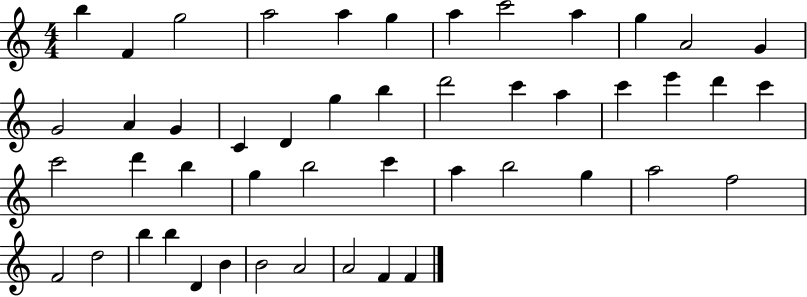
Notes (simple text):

B5/q F4/q G5/h A5/h A5/q G5/q A5/q C6/h A5/q G5/q A4/h G4/q G4/h A4/q G4/q C4/q D4/q G5/q B5/q D6/h C6/q A5/q C6/q E6/q D6/q C6/q C6/h D6/q B5/q G5/q B5/h C6/q A5/q B5/h G5/q A5/h F5/h F4/h D5/h B5/q B5/q D4/q B4/q B4/h A4/h A4/h F4/q F4/q